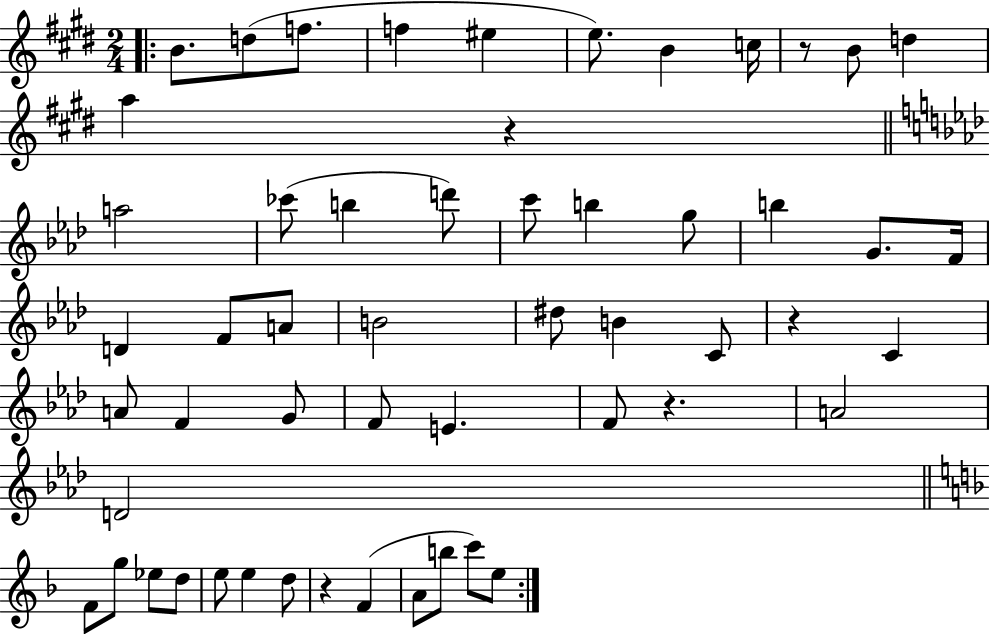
{
  \clef treble
  \numericTimeSignature
  \time 2/4
  \key e \major
  \repeat volta 2 { \bar ".|:" b'8. d''8( f''8. | f''4 eis''4 | e''8.) b'4 c''16 | r8 b'8 d''4 | \break a''4 r4 | \bar "||" \break \key aes \major a''2 | ces'''8( b''4 d'''8) | c'''8 b''4 g''8 | b''4 g'8. f'16 | \break d'4 f'8 a'8 | b'2 | dis''8 b'4 c'8 | r4 c'4 | \break a'8 f'4 g'8 | f'8 e'4. | f'8 r4. | a'2 | \break d'2 | \bar "||" \break \key f \major f'8 g''8 ees''8 d''8 | e''8 e''4 d''8 | r4 f'4( | a'8 b''8 c'''8) e''8 | \break }
}